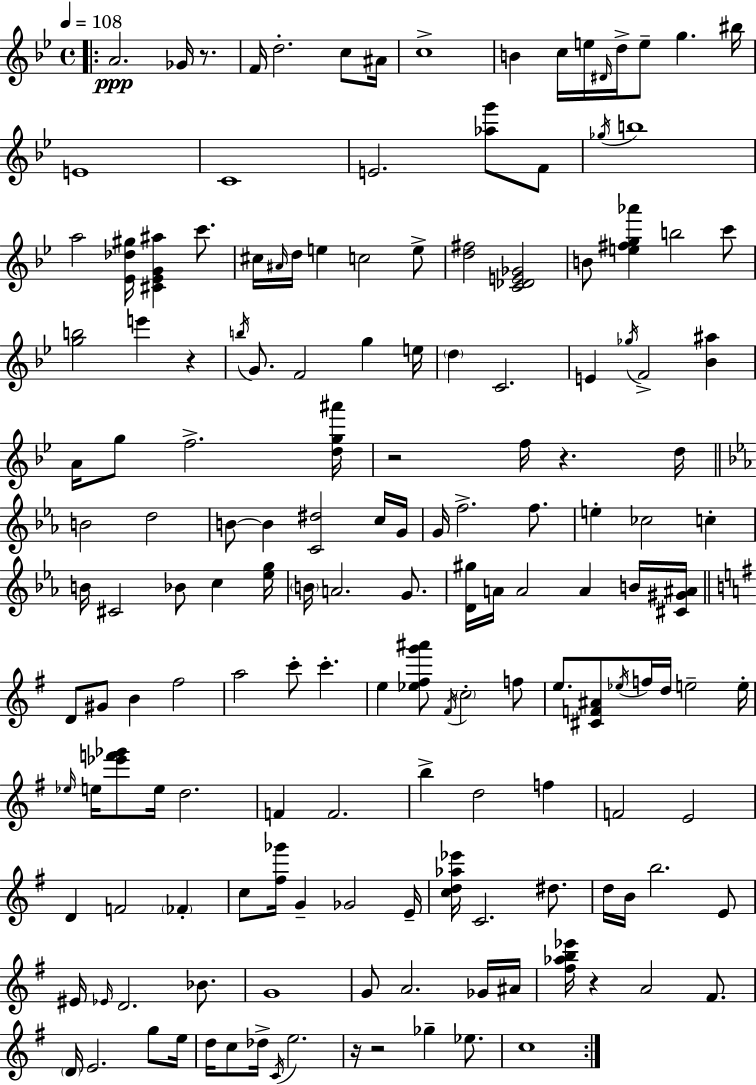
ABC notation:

X:1
T:
M:C
L:1/8
Q:1/4=108
K:Bb
|: !ppp!A6 _G/2 z3/2 | F/2 .d6 c ^A/2 | !accent!c8 | =B2 c/2 =e/2 {^D/2} !accent!=d/2 !tenuto!=e g3 ^b/2 |
=E8 | C8 | =E6 [_ag'] F | {/_g/2} =b8 |
a4 [E_d^g]/2 [^CE=G^a]2 =c'3/2 | ^c/2 {^A/2} d/2 =e2 =c4 !accent!=e | [d^f]4 [C_D=E_G]4 | =B [=e^fg_a']2 =b4 c' |
[g=b]4 =e'2 z2 | {/=b/2} G3/2 F4 g2 =e/2 | d2 C6 | =E2 {/_g/2} !accent!F4 [B^a]2 |
A/2 g !accent!f6 [dg^a']/2 | z4 f/2 z3 d/2 ||
K:Cm
=B4 d4 | =B- =B2 [C^d]4 c/2 G/2 | G/2 !accent!f6 f3/2 | .=e2 _c4 .=c2 |
=B/2 ^C4 _B =c2 [eg]/2 | =B/2 =A6 G3/2 | [D^g]/2 =A/2 =A4 =A2 =B/2 [^C^G^A]/2 ||
K:Em
D ^G B2 f4 | a4 .c' .c'3 | e2 [_efg'^a'] {/F/2} .c4 =f | e3/2 [^C=F^A] {/_e/2} =f/2 d/2 !tenuto!=e4 .=e/2 |
{_e/2} =e/2 [_e'=f'_g'] =e/2 d6 | =F2 =F6 | !accent!b2 d4 =f2 | =F4 E4 |
D2 =F4 ._F2 | c [f_g']/2 !tenuto!=G2 _G4 !tenuto!E/2 | [cd_a_e']/2 C6 ^d3/2 | d/2 B/2 b6 E |
^E/2 {_E/2} D6 _B3/2 | G8 | G A6 _G/2 ^A/2 | [f_ab_e']/2 z2 =A4 F3/2 |
D/2 E6 g e/2 | d/2 c !accent!_d/2 {/C/2} e6 | z/2 z4 !tenuto!_g2 _e3/2 | c8 :|